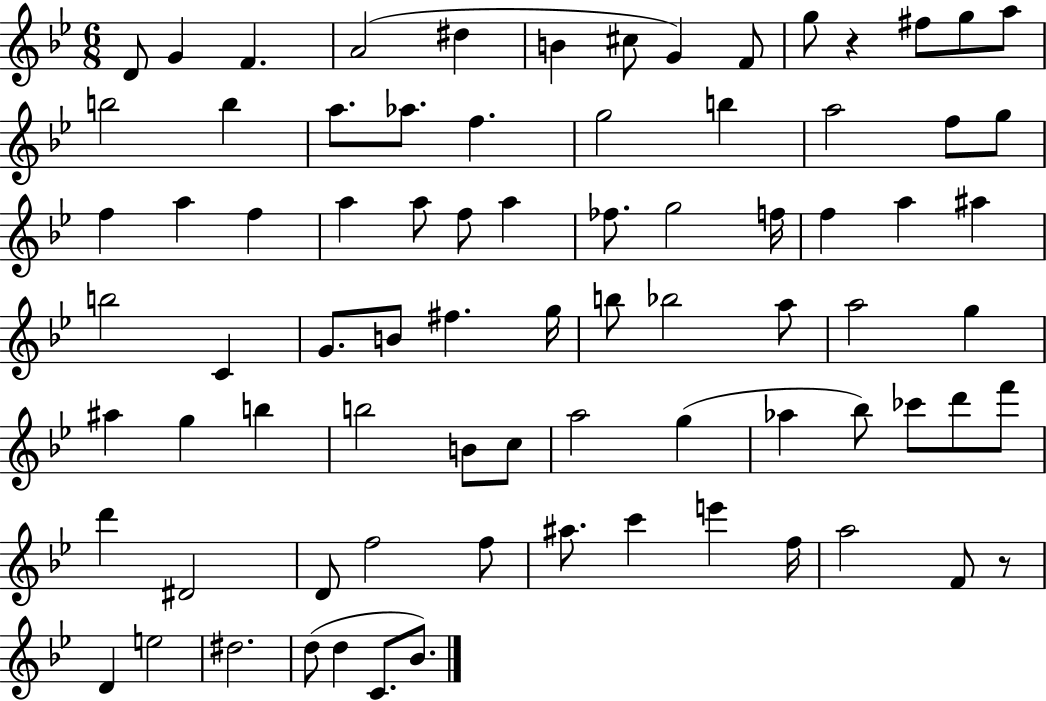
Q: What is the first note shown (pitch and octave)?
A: D4